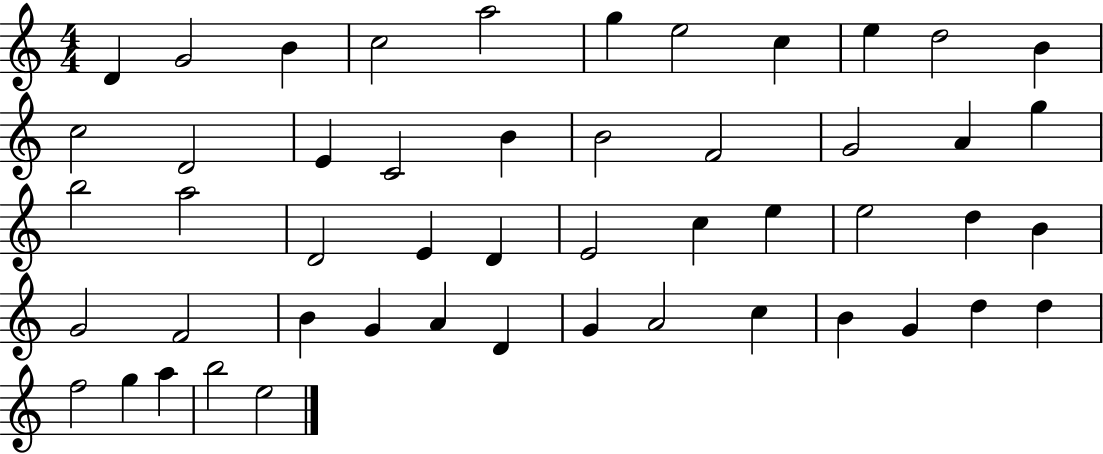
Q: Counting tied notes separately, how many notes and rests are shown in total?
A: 50